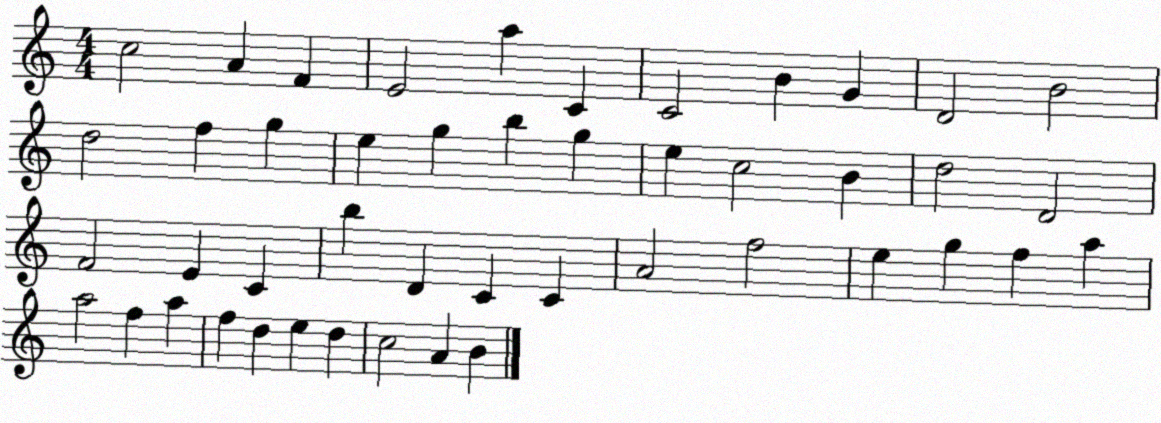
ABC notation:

X:1
T:
M:4/4
L:1/8
K:C
c4 A2 F2 | E4 a2 C2 | C4 B2 G2 | D4 B4 |
d4 f2 g2 | e2 g2 b2 g2 | e2 c4 B2 | d4 D4 |
F4 E2 C2 | b2 D2 C2 C2 | A4 f4 | e2 g2 f2 a2 |
a4 f2 a2 | f2 d2 e2 d2 | c4 A2 B2 |]